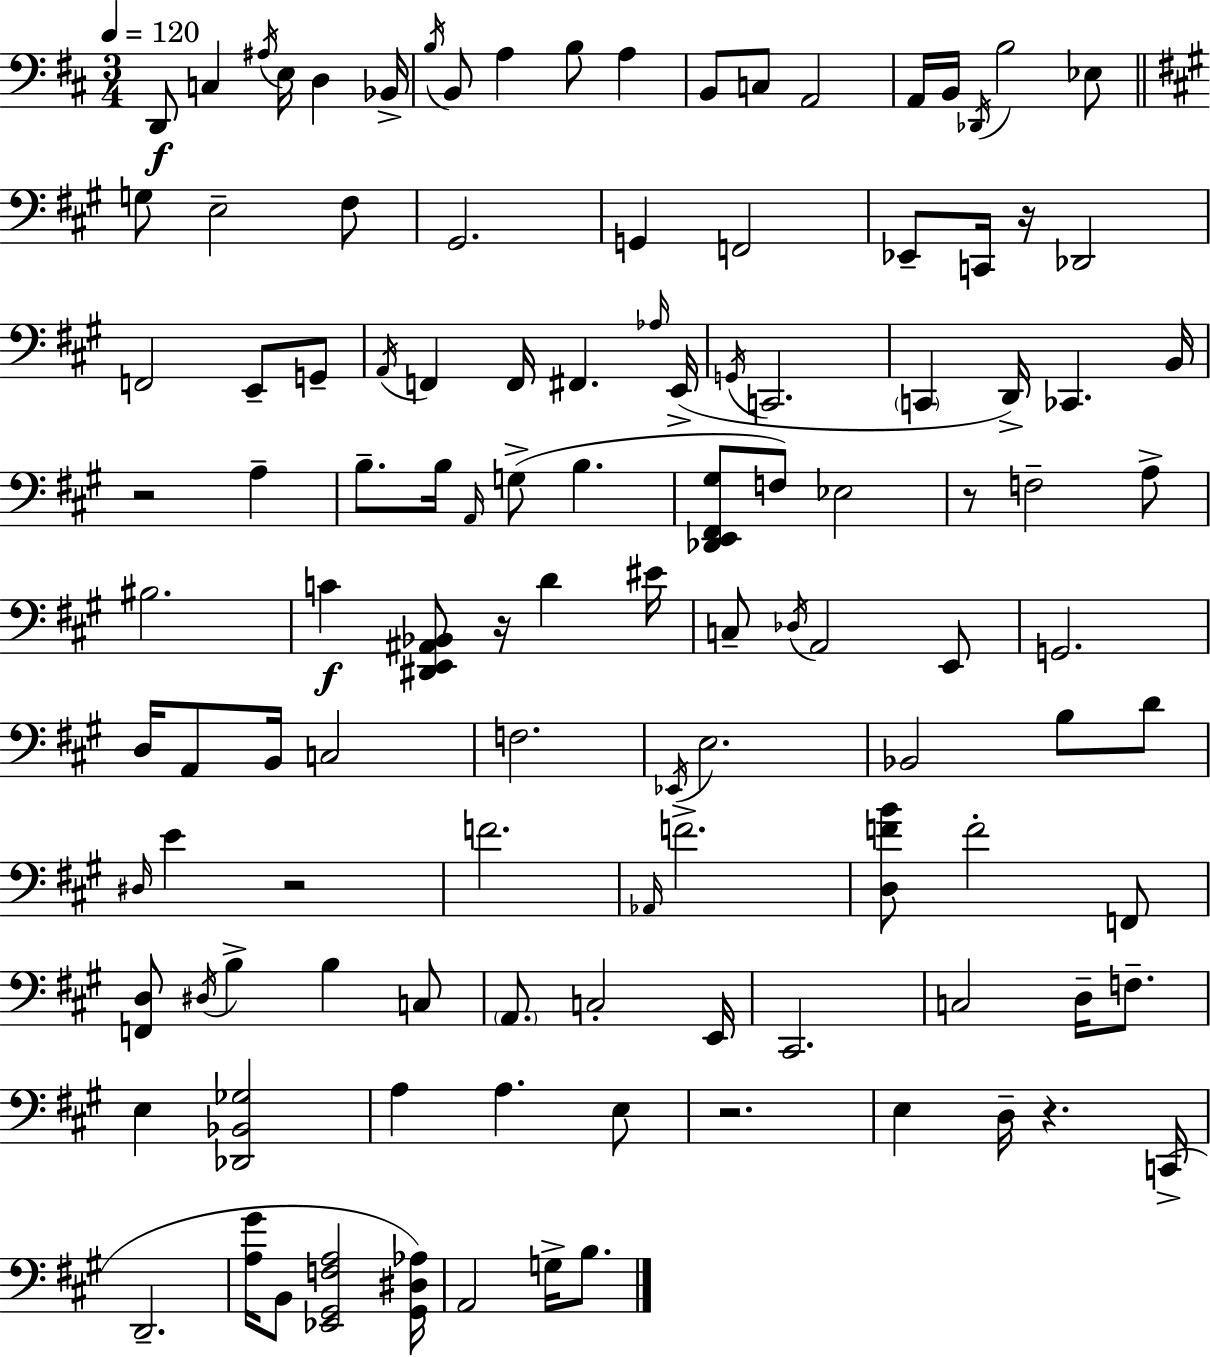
X:1
T:
M:3/4
L:1/8
Q:1/4=120
K:D clef=bass
!f!D,, =C,2 {/^A,/2} E,/2 D,2 !accent!_B,,/2 | {/B,/2} B,, A,2 B, A,2 | B,, =C, A,,4 | A,,/2 B,,/2 {/_D,,/2} B,4 _E, ||
K:A clef=bass
=G, !tenuto!E,4 F, | G,,6 | =G,,2 =F,,4 | !tenuto!_E,, =C,,/2 z/2 _D,,4 |
=F,,4 !tenuto!E,, !tenuto!=G,, | {/A,,/2} =F,,2 =F,,/2 ^F,,3 {_A,/2} (!accent!E,,/2 | {/=G,,/2} =C,,6 | =C,,2 !accent!D,,/2) _C,,3 B,,/2 |
z4 !tenuto!A,2 | !tenuto!B,3/2 B,/2 {A,,/2} (!accent!=G, B,3 | [_D,,E,,F,,G,] =F,) _E,4 | z !tenuto!=F,4 !accent!A, |
^B,6 | !f!=C2 [^D,,E,,^A,,_B,,] z/2 =D2 ^E/2 | !tenuto!=C, {/_D,/2} A,,4 E,, | =G,,6 |
D,/2 A,, B,,/2 =C,4 | =F,6 | {/_E,,/2} =E,6 | _B,,4 =B, D |
{^D,/2} E2 z4 | =F6 | {_A,,/2} !accent!=F6 | [D,=FB] .=F4 =F,, |
[=F,,D,] {/^D,/2} !accent!B,2 B,2 =C, | A,,3/2 .=C,4 E,,/2 | C,,6 | =C,4 !tenuto!D,/2 !tenuto!=F,3/2 |
E,2 [_D,,_B,,_G,]4 | A,2 A,3 E, | z6 | E,2 !tenuto!D,/2 z3 (!accent!=C,,/2 |
!tenuto!D,,6 | [A,G]/2 B,, [_E,,G,,=F,A,]4 [G,,^D,_A,]/2) | A,,4 !accent!=G,/2 B,3/2 |]